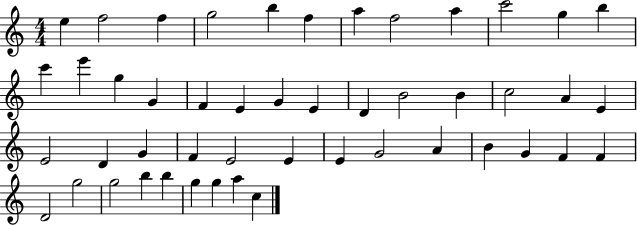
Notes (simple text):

E5/q F5/h F5/q G5/h B5/q F5/q A5/q F5/h A5/q C6/h G5/q B5/q C6/q E6/q G5/q G4/q F4/q E4/q G4/q E4/q D4/q B4/h B4/q C5/h A4/q E4/q E4/h D4/q G4/q F4/q E4/h E4/q E4/q G4/h A4/q B4/q G4/q F4/q F4/q D4/h G5/h G5/h B5/q B5/q G5/q G5/q A5/q C5/q